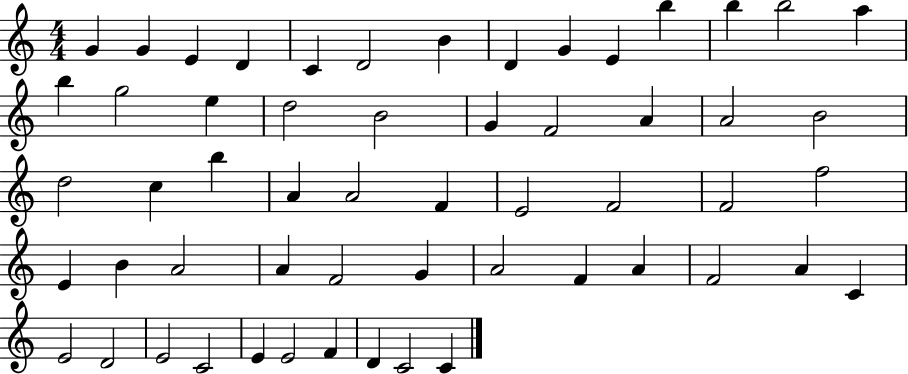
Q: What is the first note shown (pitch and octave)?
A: G4